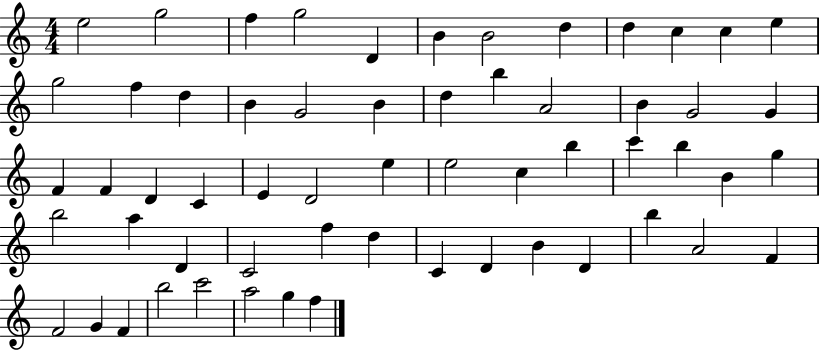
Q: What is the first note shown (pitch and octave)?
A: E5